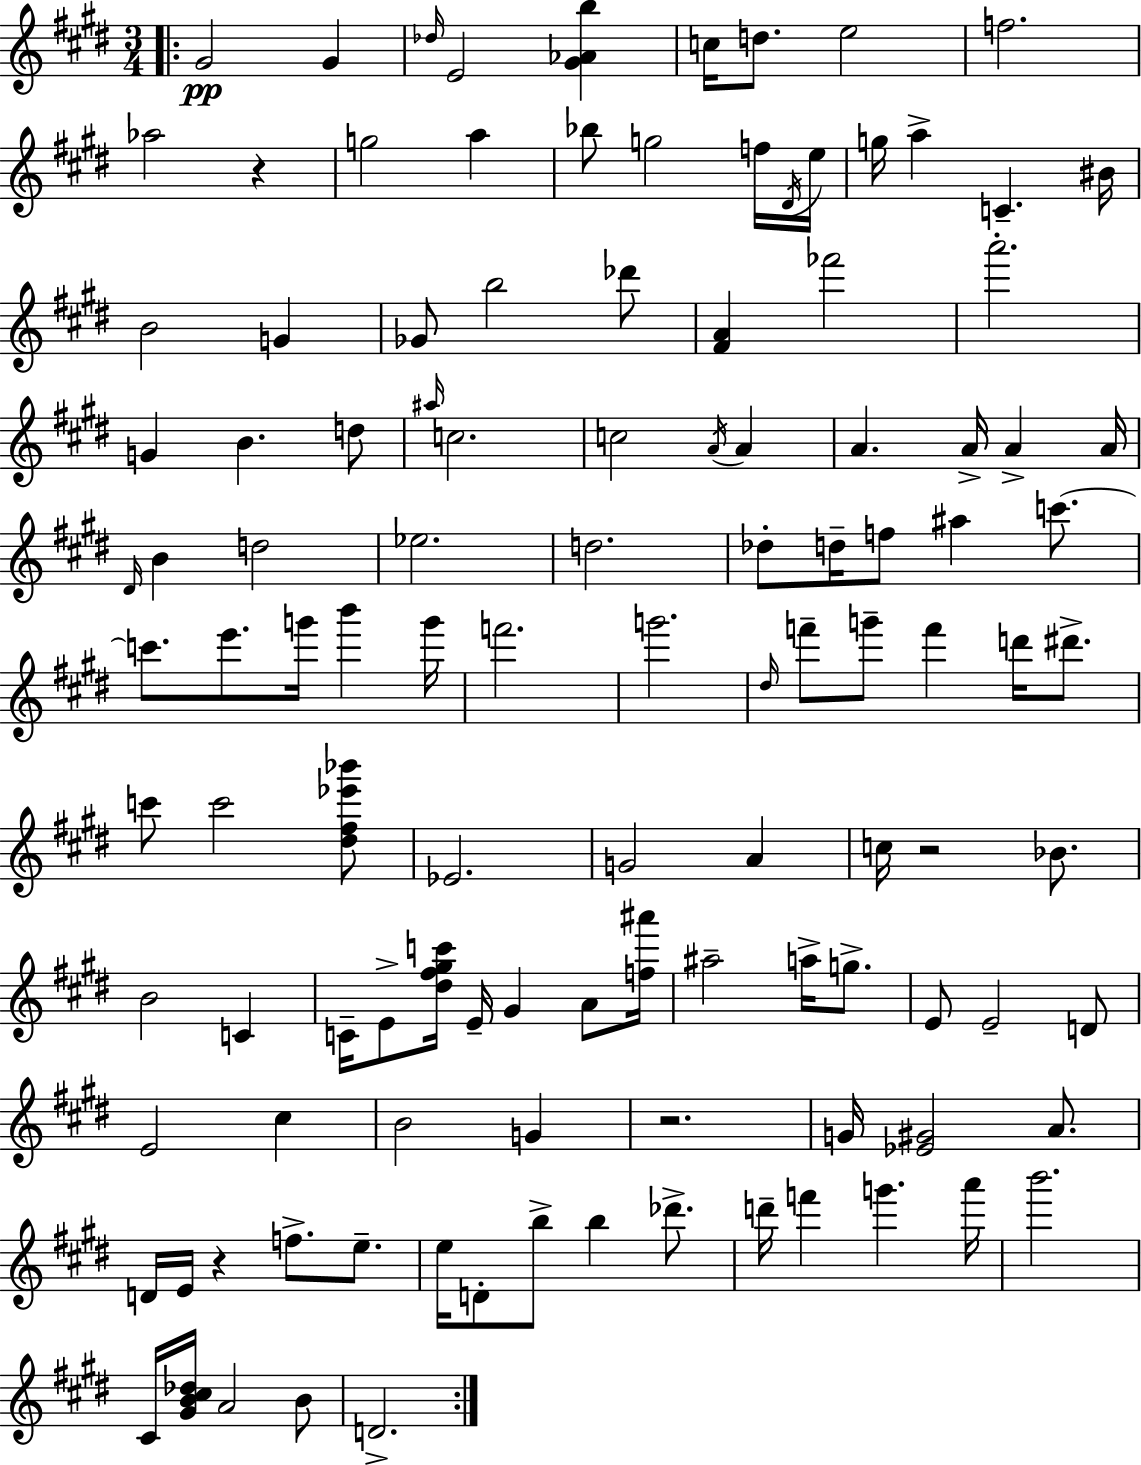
G#4/h G#4/q {Db5/s} E4/h [G#4,Ab4,B5]/q C5/s D5/e. E5/h F5/h. Ab5/h R/q G5/h A5/q Bb5/e G5/h F5/s {D#4/s} E5/s G5/s A5/q C4/q. B#4/s B4/h G4/q Gb4/e B5/h Db6/e [F#4,A4]/q Fb6/h A6/h. G4/q B4/q. D5/e {A#5/s} C5/h. C5/h {A4/s} A4/q A4/q. A4/s A4/q A4/s {D#4/s} B4/q D5/h Eb5/h. D5/h. Db5/e D5/s F5/e A#5/q C6/e. C6/e. E6/e. G6/s B6/q G6/s F6/h. G6/h. {D#5/s} F6/e G6/e F6/q D6/s D#6/e. C6/e C6/h [D#5,F#5,Eb6,Bb6]/e Eb4/h. G4/h A4/q C5/s R/h Bb4/e. B4/h C4/q C4/s E4/e [D#5,F#5,G#5,C6]/s E4/s G#4/q A4/e [F5,A#6]/s A#5/h A5/s G5/e. E4/e E4/h D4/e E4/h C#5/q B4/h G4/q R/h. G4/s [Eb4,G#4]/h A4/e. D4/s E4/s R/q F5/e. E5/e. E5/s D4/e B5/e B5/q Db6/e. D6/s F6/q G6/q. A6/s B6/h. C#4/s [G#4,B4,C#5,Db5]/s A4/h B4/e D4/h.